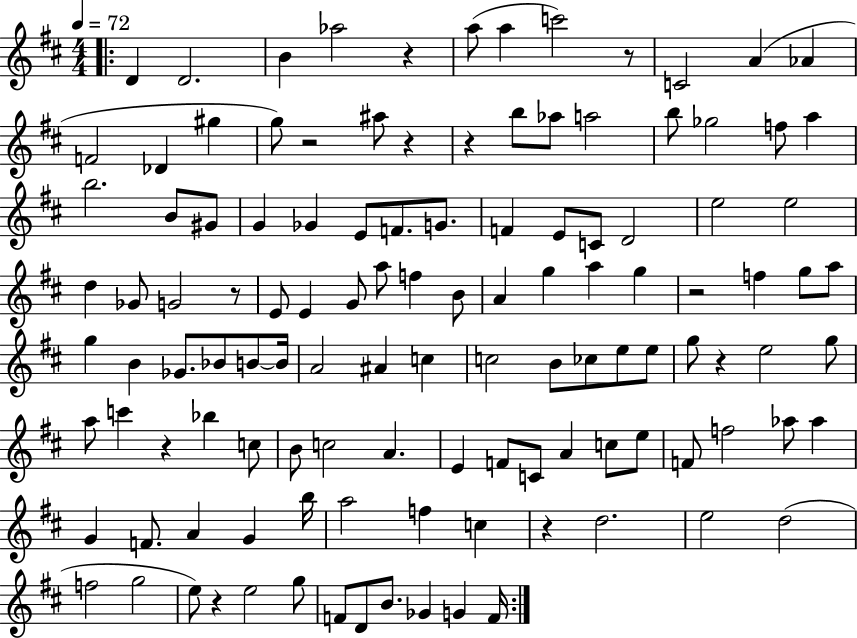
X:1
T:
M:4/4
L:1/8
Q:1/4=72
K:D
|: D2 D6 | B2 _a4 z2 | (a a2 =c'4) z | =C4 (A2 _A2 |
=F4 _D2 ^g2 | g) z4 ^a z2 | z2 b _a =a4 | b _g4 =f a2 |
b6 B ^G | G2 _G2 E =F3/2 =G3/2 | =F2 E =C D4 | e4 e4 |
d2 _G =G4 z | E E2 G a =f2 B | A2 g2 a2 g2 | z4 =f2 g a |
g2 B2 _G3/2 _B =B- =B/2 | A4 ^A2 =c2 | =c4 B _c e e | g z2 e4 g |
a =c'2 z2 _b2 =c | B =c4 A3 | E2 =F =C A2 =c e | =F =f4 _a _a2 |
G2 =F3/2 A2 G2 b/2 | a4 =f2 =c2 | z2 d6 | e4 (d4 |
=f4 g4 | e) z2 e4 g | =F D B3/2 _G2 =G2 =F/2 :|